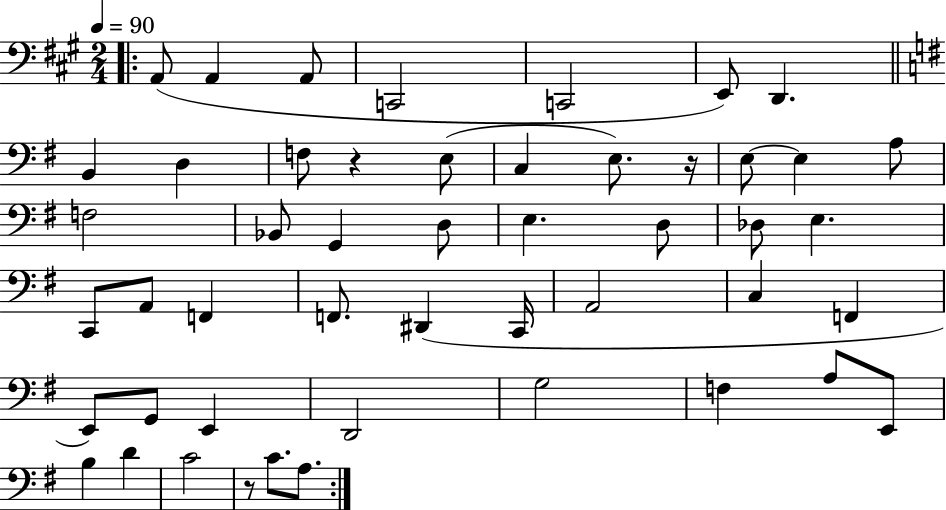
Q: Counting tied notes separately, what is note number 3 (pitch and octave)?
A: A2